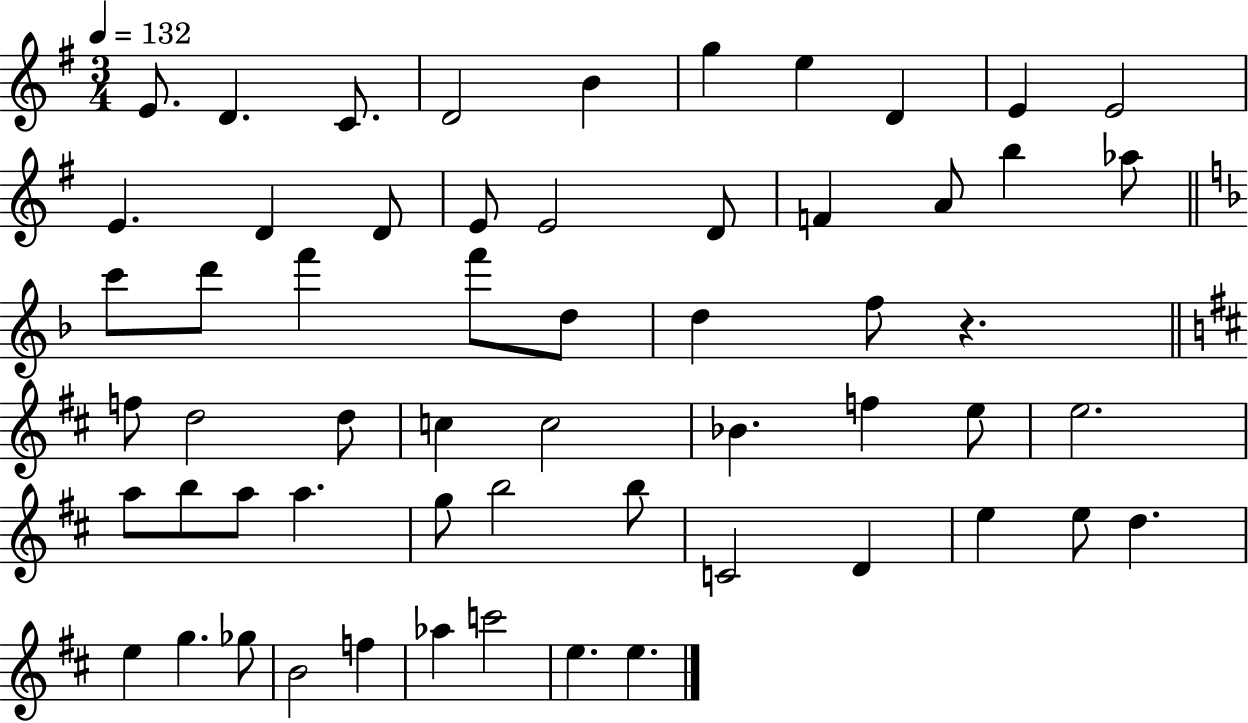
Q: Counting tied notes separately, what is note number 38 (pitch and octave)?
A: B5